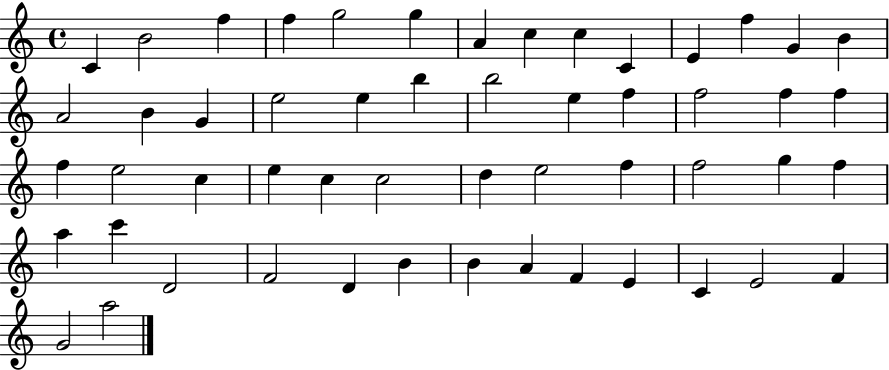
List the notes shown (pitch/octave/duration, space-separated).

C4/q B4/h F5/q F5/q G5/h G5/q A4/q C5/q C5/q C4/q E4/q F5/q G4/q B4/q A4/h B4/q G4/q E5/h E5/q B5/q B5/h E5/q F5/q F5/h F5/q F5/q F5/q E5/h C5/q E5/q C5/q C5/h D5/q E5/h F5/q F5/h G5/q F5/q A5/q C6/q D4/h F4/h D4/q B4/q B4/q A4/q F4/q E4/q C4/q E4/h F4/q G4/h A5/h